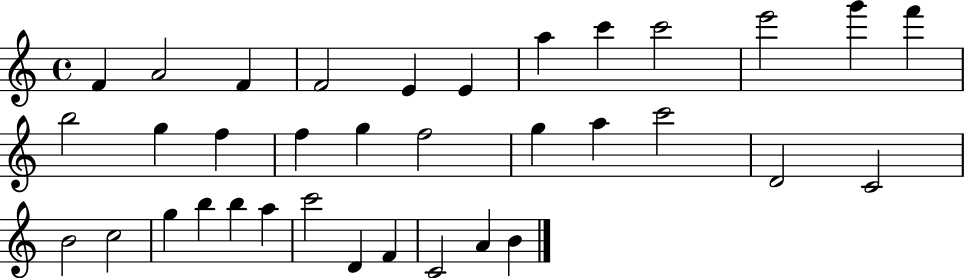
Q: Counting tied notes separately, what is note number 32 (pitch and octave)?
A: F4